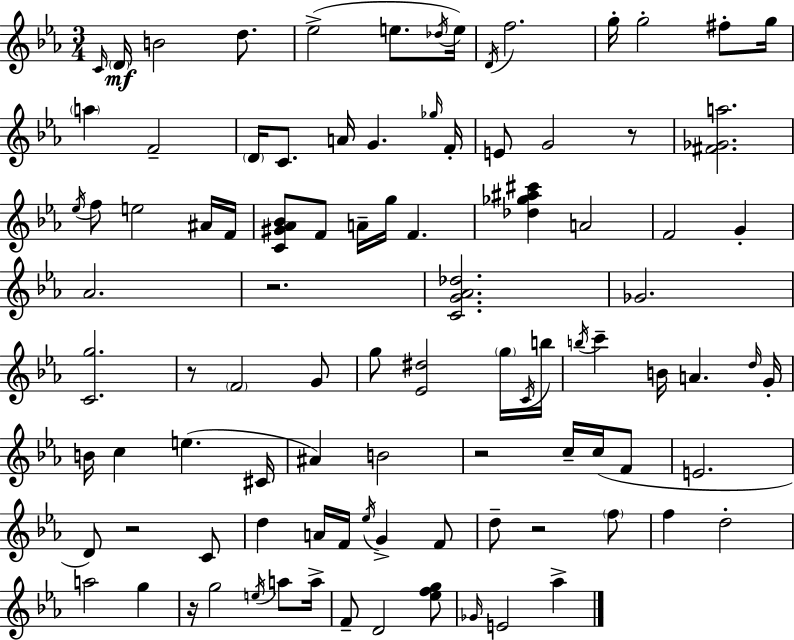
{C4/s} D4/s B4/h D5/e. Eb5/h E5/e. {Db5/s} E5/s {D4/s} F5/h. G5/s G5/h F#5/e G5/s A5/q F4/h D4/s C4/e. A4/s G4/q. {Gb5/s} F4/s E4/e G4/h R/e [F#4,Gb4,A5]/h. {Eb5/s} F5/e E5/h A#4/s F4/s [C4,G#4,Ab4,Bb4]/e F4/e A4/s G5/s F4/q. [Db5,Gb5,A#5,C#6]/q A4/h F4/h G4/q Ab4/h. R/h. [C4,G4,Ab4,Db5]/h. Gb4/h. [C4,G5]/h. R/e F4/h G4/e G5/e [Eb4,D#5]/h G5/s {C4/s} B5/s {B5/s} C6/q B4/s A4/q. {D5/s} G4/s B4/s C5/q E5/q. C#4/s A#4/q B4/h R/h C5/s C5/s F4/e E4/h. D4/e R/h C4/e D5/q A4/s F4/s {Eb5/s} G4/q F4/e D5/e R/h F5/e F5/q D5/h A5/h G5/q R/s G5/h {E5/s} A5/e A5/s F4/e D4/h [Eb5,F5,G5]/e {Gb4/s} E4/h Ab5/q